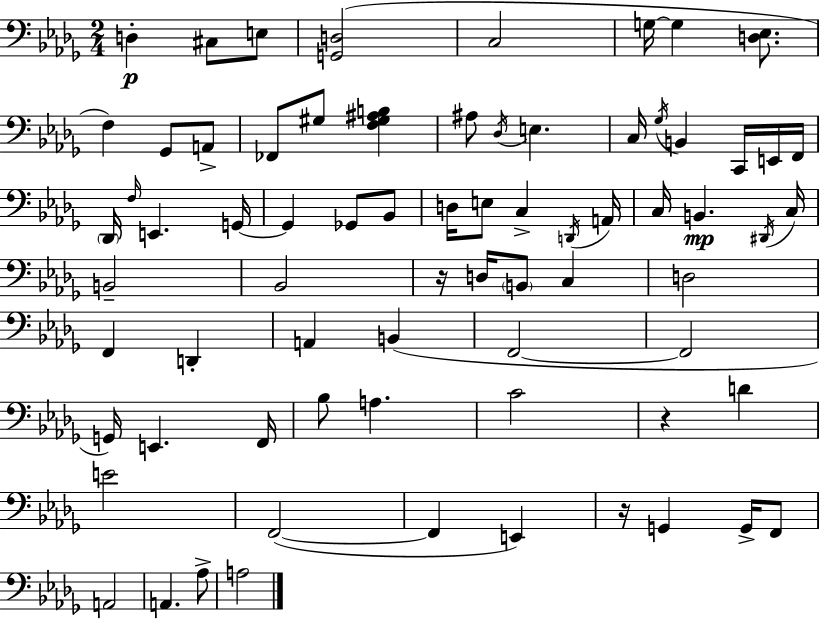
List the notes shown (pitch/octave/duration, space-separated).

D3/q C#3/e E3/e [G2,D3]/h C3/h G3/s G3/q [D3,Eb3]/e. F3/q Gb2/e A2/e Fb2/e G#3/e [F3,G#3,A#3,B3]/q A#3/e {Db3/s} E3/q. C3/s {Gb3/s} B2/q C2/s E2/s F2/s Db2/s {F3/s} E2/q. G2/s G2/q Gb2/e Bb2/e D3/s E3/e C3/q {D2/s} A2/s C3/s B2/q. {D#2/s} C3/s B2/h Bb2/h R/s D3/s B2/e C3/q D3/h F2/q D2/q A2/q B2/q F2/h F2/h G2/s E2/q. F2/s Bb3/e A3/q. C4/h R/q D4/q E4/h F2/h F2/q E2/q R/s G2/q G2/s F2/e A2/h A2/q. Ab3/e A3/h